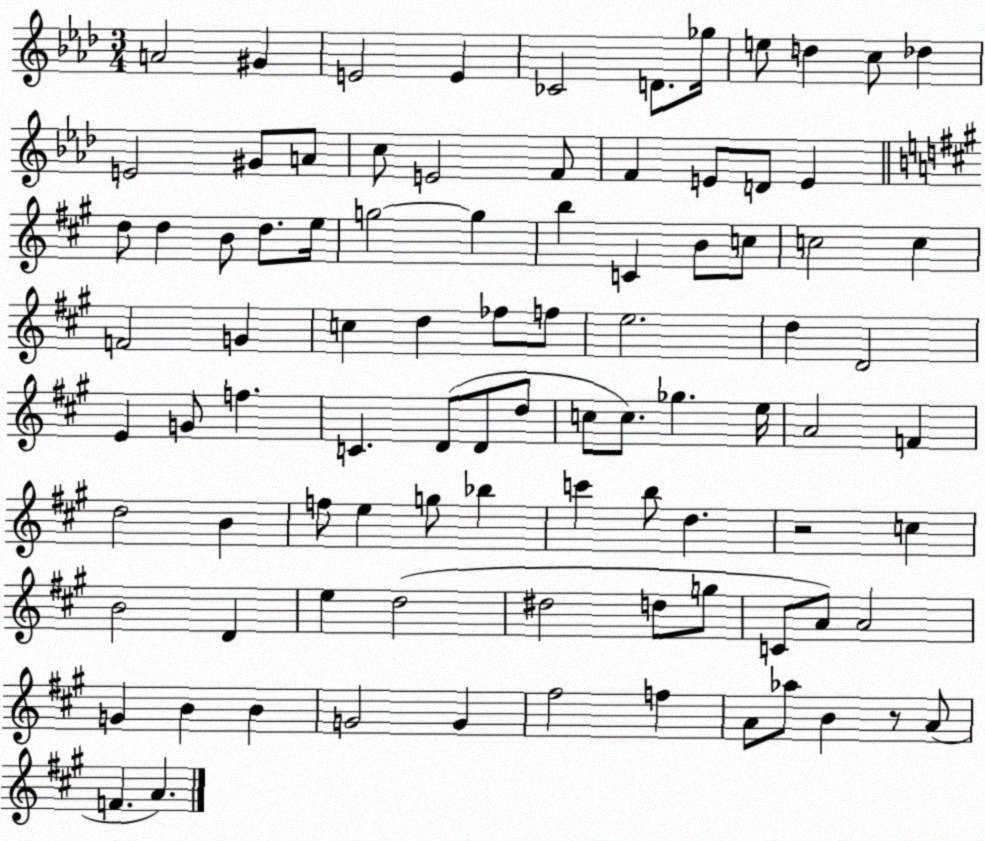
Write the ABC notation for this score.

X:1
T:
M:3/4
L:1/8
K:Ab
=A4 ^G2 | =E4 =E2 | _C4 =D3/2 _g/2 | =e =d2 c _d2 |
=E4 ^G =A | c =E4 F | F2 =E =D =E2 ||
K:A
d d2 B d3/2 e/2 | =g4- =g2 | b2 =C2 B =c | =c4 =c2 |
=F4 =G2 | =c2 d2 _f =f | e6 | d2 D4 |
E2 =G =f3 | =C3 (D D d | =c =c3/2) _g3 e/2 | A4 =F2 |
d4 B2 | =f e2 =g _b2 | =c'2 b d3 | z4 =c2 |
B4 D2 | e2 (d4 | ^d4 =d =g | =C A) A4 |
=G2 B2 B2 | =G4 =G2 | f4 =f2 | A _a B2 z (=A |
=F3 A3) |]